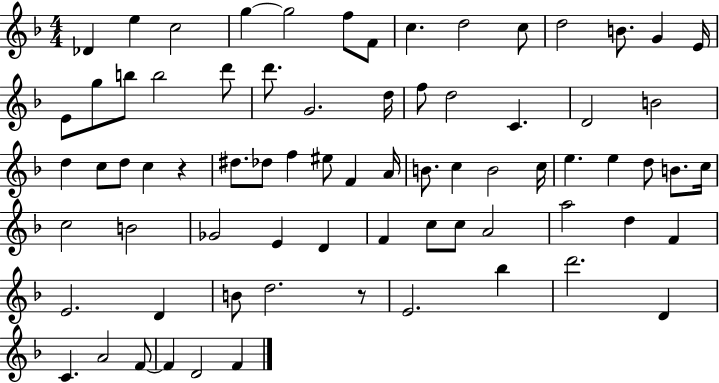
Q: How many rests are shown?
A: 2